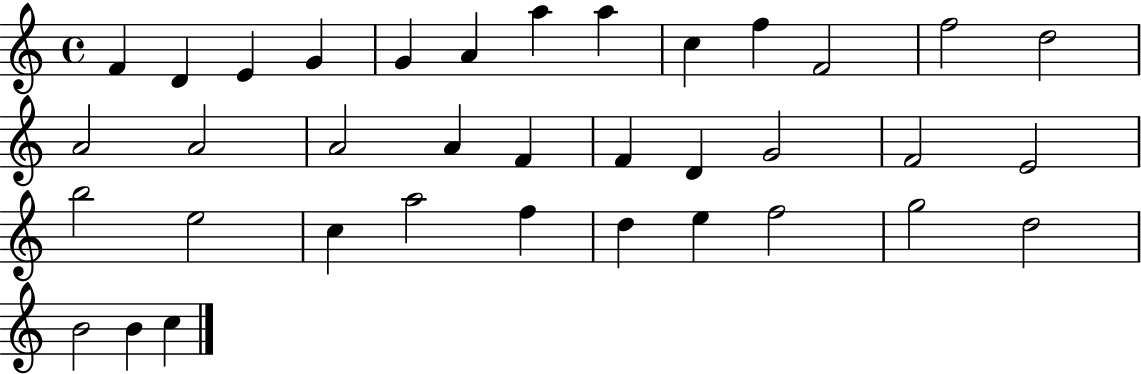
X:1
T:
M:C
L:1/8
K:C
F2 D2 E2 G2 | G2 A2 a2 a2 | c2 f2 F4 | f4 d4 |
A4 A4 | A4 A2 F2 | F2 D2 G4 | F4 E4 |
b4 e4 | c2 a4 f2 | d2 e2 f4 | g4 d4 |
B4 B2 c2 |]